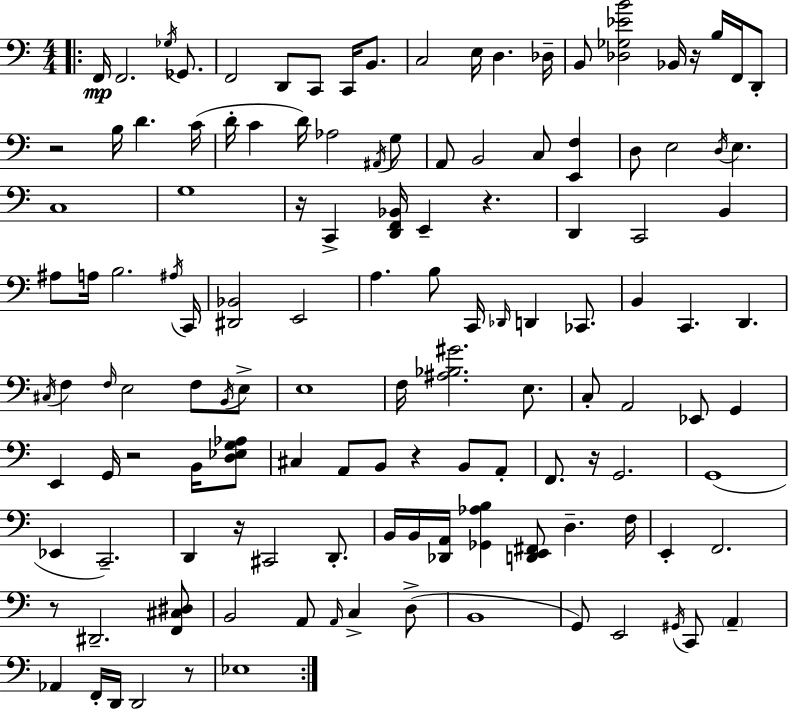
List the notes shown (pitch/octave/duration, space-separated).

F2/s F2/h. {Gb3/s} Gb2/e. F2/h D2/e C2/e C2/s B2/e. C3/h E3/s D3/q. Db3/s B2/e [Db3,Gb3,Eb4,B4]/h Bb2/s R/s B3/s F2/s D2/e R/h B3/s D4/q. C4/s D4/s C4/q D4/s Ab3/h {A#2/s} G3/e A2/e B2/h C3/e [E2,F3]/q D3/e E3/h {D3/s} E3/q. C3/w G3/w R/s C2/q [D2,F2,Bb2]/s E2/q R/q. D2/q C2/h B2/q A#3/e A3/s B3/h. {A#3/s} C2/s [D#2,Bb2]/h E2/h A3/q. B3/e C2/s {Db2/s} D2/q Cb2/e. B2/q C2/q. D2/q. {C#3/s} F3/q {F3/s} E3/h F3/e {B2/s} E3/e E3/w F3/s [A#3,Bb3,G#4]/h. E3/e. C3/e A2/h Eb2/e G2/q E2/q G2/s R/h B2/s [D3,Eb3,G3,Ab3]/e C#3/q A2/e B2/e R/q B2/e A2/e F2/e. R/s G2/h. G2/w Eb2/q C2/h. D2/q R/s C#2/h D2/e. B2/s B2/s [Db2,A2]/s [Gb2,Ab3,B3]/q [D2,E2,F#2]/e D3/q. F3/s E2/q F2/h. R/e D#2/h. [F2,C#3,D#3]/e B2/h A2/e {A2/s} C3/q D3/e B2/w G2/e E2/h {G#2/s} C2/e A2/q Ab2/q F2/s D2/s D2/h R/e Eb3/w